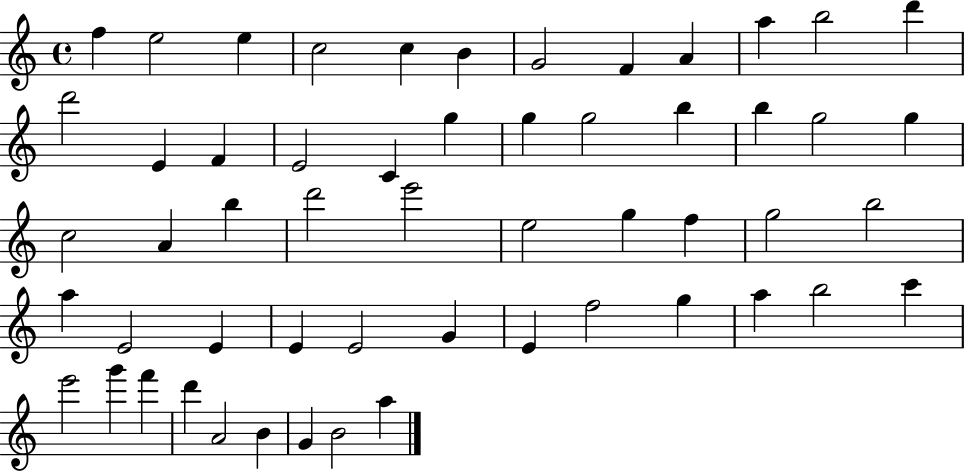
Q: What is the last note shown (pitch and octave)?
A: A5